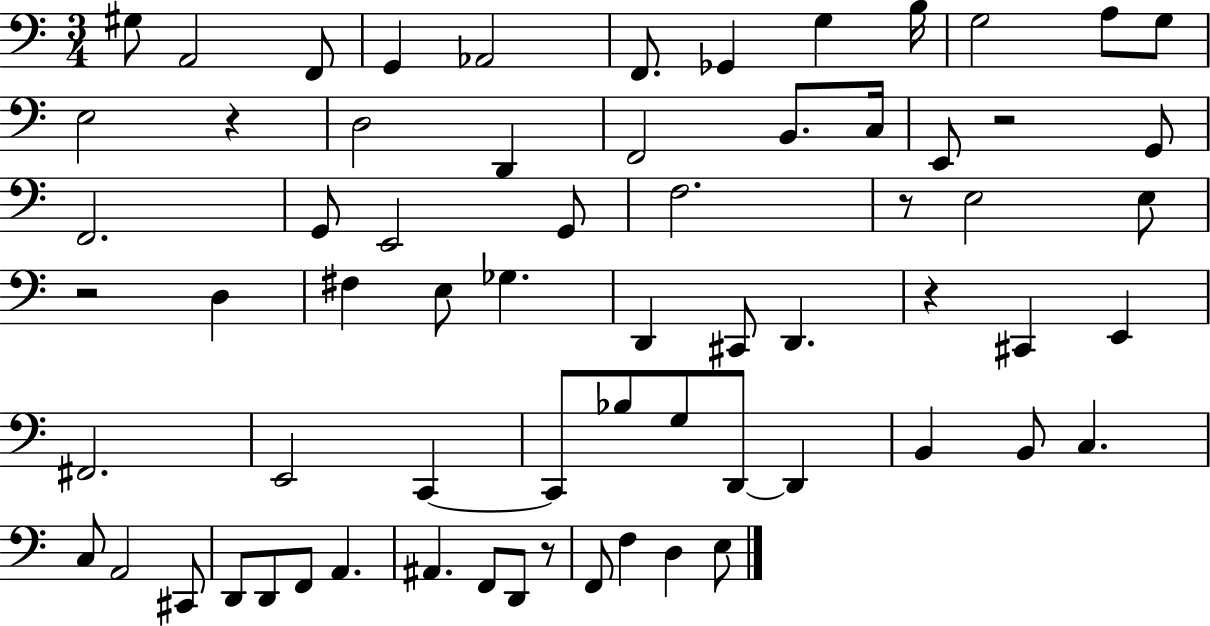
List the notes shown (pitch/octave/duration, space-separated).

G#3/e A2/h F2/e G2/q Ab2/h F2/e. Gb2/q G3/q B3/s G3/h A3/e G3/e E3/h R/q D3/h D2/q F2/h B2/e. C3/s E2/e R/h G2/e F2/h. G2/e E2/h G2/e F3/h. R/e E3/h E3/e R/h D3/q F#3/q E3/e Gb3/q. D2/q C#2/e D2/q. R/q C#2/q E2/q F#2/h. E2/h C2/q C2/e Bb3/e G3/e D2/e D2/q B2/q B2/e C3/q. C3/e A2/h C#2/e D2/e D2/e F2/e A2/q. A#2/q. F2/e D2/e R/e F2/e F3/q D3/q E3/e